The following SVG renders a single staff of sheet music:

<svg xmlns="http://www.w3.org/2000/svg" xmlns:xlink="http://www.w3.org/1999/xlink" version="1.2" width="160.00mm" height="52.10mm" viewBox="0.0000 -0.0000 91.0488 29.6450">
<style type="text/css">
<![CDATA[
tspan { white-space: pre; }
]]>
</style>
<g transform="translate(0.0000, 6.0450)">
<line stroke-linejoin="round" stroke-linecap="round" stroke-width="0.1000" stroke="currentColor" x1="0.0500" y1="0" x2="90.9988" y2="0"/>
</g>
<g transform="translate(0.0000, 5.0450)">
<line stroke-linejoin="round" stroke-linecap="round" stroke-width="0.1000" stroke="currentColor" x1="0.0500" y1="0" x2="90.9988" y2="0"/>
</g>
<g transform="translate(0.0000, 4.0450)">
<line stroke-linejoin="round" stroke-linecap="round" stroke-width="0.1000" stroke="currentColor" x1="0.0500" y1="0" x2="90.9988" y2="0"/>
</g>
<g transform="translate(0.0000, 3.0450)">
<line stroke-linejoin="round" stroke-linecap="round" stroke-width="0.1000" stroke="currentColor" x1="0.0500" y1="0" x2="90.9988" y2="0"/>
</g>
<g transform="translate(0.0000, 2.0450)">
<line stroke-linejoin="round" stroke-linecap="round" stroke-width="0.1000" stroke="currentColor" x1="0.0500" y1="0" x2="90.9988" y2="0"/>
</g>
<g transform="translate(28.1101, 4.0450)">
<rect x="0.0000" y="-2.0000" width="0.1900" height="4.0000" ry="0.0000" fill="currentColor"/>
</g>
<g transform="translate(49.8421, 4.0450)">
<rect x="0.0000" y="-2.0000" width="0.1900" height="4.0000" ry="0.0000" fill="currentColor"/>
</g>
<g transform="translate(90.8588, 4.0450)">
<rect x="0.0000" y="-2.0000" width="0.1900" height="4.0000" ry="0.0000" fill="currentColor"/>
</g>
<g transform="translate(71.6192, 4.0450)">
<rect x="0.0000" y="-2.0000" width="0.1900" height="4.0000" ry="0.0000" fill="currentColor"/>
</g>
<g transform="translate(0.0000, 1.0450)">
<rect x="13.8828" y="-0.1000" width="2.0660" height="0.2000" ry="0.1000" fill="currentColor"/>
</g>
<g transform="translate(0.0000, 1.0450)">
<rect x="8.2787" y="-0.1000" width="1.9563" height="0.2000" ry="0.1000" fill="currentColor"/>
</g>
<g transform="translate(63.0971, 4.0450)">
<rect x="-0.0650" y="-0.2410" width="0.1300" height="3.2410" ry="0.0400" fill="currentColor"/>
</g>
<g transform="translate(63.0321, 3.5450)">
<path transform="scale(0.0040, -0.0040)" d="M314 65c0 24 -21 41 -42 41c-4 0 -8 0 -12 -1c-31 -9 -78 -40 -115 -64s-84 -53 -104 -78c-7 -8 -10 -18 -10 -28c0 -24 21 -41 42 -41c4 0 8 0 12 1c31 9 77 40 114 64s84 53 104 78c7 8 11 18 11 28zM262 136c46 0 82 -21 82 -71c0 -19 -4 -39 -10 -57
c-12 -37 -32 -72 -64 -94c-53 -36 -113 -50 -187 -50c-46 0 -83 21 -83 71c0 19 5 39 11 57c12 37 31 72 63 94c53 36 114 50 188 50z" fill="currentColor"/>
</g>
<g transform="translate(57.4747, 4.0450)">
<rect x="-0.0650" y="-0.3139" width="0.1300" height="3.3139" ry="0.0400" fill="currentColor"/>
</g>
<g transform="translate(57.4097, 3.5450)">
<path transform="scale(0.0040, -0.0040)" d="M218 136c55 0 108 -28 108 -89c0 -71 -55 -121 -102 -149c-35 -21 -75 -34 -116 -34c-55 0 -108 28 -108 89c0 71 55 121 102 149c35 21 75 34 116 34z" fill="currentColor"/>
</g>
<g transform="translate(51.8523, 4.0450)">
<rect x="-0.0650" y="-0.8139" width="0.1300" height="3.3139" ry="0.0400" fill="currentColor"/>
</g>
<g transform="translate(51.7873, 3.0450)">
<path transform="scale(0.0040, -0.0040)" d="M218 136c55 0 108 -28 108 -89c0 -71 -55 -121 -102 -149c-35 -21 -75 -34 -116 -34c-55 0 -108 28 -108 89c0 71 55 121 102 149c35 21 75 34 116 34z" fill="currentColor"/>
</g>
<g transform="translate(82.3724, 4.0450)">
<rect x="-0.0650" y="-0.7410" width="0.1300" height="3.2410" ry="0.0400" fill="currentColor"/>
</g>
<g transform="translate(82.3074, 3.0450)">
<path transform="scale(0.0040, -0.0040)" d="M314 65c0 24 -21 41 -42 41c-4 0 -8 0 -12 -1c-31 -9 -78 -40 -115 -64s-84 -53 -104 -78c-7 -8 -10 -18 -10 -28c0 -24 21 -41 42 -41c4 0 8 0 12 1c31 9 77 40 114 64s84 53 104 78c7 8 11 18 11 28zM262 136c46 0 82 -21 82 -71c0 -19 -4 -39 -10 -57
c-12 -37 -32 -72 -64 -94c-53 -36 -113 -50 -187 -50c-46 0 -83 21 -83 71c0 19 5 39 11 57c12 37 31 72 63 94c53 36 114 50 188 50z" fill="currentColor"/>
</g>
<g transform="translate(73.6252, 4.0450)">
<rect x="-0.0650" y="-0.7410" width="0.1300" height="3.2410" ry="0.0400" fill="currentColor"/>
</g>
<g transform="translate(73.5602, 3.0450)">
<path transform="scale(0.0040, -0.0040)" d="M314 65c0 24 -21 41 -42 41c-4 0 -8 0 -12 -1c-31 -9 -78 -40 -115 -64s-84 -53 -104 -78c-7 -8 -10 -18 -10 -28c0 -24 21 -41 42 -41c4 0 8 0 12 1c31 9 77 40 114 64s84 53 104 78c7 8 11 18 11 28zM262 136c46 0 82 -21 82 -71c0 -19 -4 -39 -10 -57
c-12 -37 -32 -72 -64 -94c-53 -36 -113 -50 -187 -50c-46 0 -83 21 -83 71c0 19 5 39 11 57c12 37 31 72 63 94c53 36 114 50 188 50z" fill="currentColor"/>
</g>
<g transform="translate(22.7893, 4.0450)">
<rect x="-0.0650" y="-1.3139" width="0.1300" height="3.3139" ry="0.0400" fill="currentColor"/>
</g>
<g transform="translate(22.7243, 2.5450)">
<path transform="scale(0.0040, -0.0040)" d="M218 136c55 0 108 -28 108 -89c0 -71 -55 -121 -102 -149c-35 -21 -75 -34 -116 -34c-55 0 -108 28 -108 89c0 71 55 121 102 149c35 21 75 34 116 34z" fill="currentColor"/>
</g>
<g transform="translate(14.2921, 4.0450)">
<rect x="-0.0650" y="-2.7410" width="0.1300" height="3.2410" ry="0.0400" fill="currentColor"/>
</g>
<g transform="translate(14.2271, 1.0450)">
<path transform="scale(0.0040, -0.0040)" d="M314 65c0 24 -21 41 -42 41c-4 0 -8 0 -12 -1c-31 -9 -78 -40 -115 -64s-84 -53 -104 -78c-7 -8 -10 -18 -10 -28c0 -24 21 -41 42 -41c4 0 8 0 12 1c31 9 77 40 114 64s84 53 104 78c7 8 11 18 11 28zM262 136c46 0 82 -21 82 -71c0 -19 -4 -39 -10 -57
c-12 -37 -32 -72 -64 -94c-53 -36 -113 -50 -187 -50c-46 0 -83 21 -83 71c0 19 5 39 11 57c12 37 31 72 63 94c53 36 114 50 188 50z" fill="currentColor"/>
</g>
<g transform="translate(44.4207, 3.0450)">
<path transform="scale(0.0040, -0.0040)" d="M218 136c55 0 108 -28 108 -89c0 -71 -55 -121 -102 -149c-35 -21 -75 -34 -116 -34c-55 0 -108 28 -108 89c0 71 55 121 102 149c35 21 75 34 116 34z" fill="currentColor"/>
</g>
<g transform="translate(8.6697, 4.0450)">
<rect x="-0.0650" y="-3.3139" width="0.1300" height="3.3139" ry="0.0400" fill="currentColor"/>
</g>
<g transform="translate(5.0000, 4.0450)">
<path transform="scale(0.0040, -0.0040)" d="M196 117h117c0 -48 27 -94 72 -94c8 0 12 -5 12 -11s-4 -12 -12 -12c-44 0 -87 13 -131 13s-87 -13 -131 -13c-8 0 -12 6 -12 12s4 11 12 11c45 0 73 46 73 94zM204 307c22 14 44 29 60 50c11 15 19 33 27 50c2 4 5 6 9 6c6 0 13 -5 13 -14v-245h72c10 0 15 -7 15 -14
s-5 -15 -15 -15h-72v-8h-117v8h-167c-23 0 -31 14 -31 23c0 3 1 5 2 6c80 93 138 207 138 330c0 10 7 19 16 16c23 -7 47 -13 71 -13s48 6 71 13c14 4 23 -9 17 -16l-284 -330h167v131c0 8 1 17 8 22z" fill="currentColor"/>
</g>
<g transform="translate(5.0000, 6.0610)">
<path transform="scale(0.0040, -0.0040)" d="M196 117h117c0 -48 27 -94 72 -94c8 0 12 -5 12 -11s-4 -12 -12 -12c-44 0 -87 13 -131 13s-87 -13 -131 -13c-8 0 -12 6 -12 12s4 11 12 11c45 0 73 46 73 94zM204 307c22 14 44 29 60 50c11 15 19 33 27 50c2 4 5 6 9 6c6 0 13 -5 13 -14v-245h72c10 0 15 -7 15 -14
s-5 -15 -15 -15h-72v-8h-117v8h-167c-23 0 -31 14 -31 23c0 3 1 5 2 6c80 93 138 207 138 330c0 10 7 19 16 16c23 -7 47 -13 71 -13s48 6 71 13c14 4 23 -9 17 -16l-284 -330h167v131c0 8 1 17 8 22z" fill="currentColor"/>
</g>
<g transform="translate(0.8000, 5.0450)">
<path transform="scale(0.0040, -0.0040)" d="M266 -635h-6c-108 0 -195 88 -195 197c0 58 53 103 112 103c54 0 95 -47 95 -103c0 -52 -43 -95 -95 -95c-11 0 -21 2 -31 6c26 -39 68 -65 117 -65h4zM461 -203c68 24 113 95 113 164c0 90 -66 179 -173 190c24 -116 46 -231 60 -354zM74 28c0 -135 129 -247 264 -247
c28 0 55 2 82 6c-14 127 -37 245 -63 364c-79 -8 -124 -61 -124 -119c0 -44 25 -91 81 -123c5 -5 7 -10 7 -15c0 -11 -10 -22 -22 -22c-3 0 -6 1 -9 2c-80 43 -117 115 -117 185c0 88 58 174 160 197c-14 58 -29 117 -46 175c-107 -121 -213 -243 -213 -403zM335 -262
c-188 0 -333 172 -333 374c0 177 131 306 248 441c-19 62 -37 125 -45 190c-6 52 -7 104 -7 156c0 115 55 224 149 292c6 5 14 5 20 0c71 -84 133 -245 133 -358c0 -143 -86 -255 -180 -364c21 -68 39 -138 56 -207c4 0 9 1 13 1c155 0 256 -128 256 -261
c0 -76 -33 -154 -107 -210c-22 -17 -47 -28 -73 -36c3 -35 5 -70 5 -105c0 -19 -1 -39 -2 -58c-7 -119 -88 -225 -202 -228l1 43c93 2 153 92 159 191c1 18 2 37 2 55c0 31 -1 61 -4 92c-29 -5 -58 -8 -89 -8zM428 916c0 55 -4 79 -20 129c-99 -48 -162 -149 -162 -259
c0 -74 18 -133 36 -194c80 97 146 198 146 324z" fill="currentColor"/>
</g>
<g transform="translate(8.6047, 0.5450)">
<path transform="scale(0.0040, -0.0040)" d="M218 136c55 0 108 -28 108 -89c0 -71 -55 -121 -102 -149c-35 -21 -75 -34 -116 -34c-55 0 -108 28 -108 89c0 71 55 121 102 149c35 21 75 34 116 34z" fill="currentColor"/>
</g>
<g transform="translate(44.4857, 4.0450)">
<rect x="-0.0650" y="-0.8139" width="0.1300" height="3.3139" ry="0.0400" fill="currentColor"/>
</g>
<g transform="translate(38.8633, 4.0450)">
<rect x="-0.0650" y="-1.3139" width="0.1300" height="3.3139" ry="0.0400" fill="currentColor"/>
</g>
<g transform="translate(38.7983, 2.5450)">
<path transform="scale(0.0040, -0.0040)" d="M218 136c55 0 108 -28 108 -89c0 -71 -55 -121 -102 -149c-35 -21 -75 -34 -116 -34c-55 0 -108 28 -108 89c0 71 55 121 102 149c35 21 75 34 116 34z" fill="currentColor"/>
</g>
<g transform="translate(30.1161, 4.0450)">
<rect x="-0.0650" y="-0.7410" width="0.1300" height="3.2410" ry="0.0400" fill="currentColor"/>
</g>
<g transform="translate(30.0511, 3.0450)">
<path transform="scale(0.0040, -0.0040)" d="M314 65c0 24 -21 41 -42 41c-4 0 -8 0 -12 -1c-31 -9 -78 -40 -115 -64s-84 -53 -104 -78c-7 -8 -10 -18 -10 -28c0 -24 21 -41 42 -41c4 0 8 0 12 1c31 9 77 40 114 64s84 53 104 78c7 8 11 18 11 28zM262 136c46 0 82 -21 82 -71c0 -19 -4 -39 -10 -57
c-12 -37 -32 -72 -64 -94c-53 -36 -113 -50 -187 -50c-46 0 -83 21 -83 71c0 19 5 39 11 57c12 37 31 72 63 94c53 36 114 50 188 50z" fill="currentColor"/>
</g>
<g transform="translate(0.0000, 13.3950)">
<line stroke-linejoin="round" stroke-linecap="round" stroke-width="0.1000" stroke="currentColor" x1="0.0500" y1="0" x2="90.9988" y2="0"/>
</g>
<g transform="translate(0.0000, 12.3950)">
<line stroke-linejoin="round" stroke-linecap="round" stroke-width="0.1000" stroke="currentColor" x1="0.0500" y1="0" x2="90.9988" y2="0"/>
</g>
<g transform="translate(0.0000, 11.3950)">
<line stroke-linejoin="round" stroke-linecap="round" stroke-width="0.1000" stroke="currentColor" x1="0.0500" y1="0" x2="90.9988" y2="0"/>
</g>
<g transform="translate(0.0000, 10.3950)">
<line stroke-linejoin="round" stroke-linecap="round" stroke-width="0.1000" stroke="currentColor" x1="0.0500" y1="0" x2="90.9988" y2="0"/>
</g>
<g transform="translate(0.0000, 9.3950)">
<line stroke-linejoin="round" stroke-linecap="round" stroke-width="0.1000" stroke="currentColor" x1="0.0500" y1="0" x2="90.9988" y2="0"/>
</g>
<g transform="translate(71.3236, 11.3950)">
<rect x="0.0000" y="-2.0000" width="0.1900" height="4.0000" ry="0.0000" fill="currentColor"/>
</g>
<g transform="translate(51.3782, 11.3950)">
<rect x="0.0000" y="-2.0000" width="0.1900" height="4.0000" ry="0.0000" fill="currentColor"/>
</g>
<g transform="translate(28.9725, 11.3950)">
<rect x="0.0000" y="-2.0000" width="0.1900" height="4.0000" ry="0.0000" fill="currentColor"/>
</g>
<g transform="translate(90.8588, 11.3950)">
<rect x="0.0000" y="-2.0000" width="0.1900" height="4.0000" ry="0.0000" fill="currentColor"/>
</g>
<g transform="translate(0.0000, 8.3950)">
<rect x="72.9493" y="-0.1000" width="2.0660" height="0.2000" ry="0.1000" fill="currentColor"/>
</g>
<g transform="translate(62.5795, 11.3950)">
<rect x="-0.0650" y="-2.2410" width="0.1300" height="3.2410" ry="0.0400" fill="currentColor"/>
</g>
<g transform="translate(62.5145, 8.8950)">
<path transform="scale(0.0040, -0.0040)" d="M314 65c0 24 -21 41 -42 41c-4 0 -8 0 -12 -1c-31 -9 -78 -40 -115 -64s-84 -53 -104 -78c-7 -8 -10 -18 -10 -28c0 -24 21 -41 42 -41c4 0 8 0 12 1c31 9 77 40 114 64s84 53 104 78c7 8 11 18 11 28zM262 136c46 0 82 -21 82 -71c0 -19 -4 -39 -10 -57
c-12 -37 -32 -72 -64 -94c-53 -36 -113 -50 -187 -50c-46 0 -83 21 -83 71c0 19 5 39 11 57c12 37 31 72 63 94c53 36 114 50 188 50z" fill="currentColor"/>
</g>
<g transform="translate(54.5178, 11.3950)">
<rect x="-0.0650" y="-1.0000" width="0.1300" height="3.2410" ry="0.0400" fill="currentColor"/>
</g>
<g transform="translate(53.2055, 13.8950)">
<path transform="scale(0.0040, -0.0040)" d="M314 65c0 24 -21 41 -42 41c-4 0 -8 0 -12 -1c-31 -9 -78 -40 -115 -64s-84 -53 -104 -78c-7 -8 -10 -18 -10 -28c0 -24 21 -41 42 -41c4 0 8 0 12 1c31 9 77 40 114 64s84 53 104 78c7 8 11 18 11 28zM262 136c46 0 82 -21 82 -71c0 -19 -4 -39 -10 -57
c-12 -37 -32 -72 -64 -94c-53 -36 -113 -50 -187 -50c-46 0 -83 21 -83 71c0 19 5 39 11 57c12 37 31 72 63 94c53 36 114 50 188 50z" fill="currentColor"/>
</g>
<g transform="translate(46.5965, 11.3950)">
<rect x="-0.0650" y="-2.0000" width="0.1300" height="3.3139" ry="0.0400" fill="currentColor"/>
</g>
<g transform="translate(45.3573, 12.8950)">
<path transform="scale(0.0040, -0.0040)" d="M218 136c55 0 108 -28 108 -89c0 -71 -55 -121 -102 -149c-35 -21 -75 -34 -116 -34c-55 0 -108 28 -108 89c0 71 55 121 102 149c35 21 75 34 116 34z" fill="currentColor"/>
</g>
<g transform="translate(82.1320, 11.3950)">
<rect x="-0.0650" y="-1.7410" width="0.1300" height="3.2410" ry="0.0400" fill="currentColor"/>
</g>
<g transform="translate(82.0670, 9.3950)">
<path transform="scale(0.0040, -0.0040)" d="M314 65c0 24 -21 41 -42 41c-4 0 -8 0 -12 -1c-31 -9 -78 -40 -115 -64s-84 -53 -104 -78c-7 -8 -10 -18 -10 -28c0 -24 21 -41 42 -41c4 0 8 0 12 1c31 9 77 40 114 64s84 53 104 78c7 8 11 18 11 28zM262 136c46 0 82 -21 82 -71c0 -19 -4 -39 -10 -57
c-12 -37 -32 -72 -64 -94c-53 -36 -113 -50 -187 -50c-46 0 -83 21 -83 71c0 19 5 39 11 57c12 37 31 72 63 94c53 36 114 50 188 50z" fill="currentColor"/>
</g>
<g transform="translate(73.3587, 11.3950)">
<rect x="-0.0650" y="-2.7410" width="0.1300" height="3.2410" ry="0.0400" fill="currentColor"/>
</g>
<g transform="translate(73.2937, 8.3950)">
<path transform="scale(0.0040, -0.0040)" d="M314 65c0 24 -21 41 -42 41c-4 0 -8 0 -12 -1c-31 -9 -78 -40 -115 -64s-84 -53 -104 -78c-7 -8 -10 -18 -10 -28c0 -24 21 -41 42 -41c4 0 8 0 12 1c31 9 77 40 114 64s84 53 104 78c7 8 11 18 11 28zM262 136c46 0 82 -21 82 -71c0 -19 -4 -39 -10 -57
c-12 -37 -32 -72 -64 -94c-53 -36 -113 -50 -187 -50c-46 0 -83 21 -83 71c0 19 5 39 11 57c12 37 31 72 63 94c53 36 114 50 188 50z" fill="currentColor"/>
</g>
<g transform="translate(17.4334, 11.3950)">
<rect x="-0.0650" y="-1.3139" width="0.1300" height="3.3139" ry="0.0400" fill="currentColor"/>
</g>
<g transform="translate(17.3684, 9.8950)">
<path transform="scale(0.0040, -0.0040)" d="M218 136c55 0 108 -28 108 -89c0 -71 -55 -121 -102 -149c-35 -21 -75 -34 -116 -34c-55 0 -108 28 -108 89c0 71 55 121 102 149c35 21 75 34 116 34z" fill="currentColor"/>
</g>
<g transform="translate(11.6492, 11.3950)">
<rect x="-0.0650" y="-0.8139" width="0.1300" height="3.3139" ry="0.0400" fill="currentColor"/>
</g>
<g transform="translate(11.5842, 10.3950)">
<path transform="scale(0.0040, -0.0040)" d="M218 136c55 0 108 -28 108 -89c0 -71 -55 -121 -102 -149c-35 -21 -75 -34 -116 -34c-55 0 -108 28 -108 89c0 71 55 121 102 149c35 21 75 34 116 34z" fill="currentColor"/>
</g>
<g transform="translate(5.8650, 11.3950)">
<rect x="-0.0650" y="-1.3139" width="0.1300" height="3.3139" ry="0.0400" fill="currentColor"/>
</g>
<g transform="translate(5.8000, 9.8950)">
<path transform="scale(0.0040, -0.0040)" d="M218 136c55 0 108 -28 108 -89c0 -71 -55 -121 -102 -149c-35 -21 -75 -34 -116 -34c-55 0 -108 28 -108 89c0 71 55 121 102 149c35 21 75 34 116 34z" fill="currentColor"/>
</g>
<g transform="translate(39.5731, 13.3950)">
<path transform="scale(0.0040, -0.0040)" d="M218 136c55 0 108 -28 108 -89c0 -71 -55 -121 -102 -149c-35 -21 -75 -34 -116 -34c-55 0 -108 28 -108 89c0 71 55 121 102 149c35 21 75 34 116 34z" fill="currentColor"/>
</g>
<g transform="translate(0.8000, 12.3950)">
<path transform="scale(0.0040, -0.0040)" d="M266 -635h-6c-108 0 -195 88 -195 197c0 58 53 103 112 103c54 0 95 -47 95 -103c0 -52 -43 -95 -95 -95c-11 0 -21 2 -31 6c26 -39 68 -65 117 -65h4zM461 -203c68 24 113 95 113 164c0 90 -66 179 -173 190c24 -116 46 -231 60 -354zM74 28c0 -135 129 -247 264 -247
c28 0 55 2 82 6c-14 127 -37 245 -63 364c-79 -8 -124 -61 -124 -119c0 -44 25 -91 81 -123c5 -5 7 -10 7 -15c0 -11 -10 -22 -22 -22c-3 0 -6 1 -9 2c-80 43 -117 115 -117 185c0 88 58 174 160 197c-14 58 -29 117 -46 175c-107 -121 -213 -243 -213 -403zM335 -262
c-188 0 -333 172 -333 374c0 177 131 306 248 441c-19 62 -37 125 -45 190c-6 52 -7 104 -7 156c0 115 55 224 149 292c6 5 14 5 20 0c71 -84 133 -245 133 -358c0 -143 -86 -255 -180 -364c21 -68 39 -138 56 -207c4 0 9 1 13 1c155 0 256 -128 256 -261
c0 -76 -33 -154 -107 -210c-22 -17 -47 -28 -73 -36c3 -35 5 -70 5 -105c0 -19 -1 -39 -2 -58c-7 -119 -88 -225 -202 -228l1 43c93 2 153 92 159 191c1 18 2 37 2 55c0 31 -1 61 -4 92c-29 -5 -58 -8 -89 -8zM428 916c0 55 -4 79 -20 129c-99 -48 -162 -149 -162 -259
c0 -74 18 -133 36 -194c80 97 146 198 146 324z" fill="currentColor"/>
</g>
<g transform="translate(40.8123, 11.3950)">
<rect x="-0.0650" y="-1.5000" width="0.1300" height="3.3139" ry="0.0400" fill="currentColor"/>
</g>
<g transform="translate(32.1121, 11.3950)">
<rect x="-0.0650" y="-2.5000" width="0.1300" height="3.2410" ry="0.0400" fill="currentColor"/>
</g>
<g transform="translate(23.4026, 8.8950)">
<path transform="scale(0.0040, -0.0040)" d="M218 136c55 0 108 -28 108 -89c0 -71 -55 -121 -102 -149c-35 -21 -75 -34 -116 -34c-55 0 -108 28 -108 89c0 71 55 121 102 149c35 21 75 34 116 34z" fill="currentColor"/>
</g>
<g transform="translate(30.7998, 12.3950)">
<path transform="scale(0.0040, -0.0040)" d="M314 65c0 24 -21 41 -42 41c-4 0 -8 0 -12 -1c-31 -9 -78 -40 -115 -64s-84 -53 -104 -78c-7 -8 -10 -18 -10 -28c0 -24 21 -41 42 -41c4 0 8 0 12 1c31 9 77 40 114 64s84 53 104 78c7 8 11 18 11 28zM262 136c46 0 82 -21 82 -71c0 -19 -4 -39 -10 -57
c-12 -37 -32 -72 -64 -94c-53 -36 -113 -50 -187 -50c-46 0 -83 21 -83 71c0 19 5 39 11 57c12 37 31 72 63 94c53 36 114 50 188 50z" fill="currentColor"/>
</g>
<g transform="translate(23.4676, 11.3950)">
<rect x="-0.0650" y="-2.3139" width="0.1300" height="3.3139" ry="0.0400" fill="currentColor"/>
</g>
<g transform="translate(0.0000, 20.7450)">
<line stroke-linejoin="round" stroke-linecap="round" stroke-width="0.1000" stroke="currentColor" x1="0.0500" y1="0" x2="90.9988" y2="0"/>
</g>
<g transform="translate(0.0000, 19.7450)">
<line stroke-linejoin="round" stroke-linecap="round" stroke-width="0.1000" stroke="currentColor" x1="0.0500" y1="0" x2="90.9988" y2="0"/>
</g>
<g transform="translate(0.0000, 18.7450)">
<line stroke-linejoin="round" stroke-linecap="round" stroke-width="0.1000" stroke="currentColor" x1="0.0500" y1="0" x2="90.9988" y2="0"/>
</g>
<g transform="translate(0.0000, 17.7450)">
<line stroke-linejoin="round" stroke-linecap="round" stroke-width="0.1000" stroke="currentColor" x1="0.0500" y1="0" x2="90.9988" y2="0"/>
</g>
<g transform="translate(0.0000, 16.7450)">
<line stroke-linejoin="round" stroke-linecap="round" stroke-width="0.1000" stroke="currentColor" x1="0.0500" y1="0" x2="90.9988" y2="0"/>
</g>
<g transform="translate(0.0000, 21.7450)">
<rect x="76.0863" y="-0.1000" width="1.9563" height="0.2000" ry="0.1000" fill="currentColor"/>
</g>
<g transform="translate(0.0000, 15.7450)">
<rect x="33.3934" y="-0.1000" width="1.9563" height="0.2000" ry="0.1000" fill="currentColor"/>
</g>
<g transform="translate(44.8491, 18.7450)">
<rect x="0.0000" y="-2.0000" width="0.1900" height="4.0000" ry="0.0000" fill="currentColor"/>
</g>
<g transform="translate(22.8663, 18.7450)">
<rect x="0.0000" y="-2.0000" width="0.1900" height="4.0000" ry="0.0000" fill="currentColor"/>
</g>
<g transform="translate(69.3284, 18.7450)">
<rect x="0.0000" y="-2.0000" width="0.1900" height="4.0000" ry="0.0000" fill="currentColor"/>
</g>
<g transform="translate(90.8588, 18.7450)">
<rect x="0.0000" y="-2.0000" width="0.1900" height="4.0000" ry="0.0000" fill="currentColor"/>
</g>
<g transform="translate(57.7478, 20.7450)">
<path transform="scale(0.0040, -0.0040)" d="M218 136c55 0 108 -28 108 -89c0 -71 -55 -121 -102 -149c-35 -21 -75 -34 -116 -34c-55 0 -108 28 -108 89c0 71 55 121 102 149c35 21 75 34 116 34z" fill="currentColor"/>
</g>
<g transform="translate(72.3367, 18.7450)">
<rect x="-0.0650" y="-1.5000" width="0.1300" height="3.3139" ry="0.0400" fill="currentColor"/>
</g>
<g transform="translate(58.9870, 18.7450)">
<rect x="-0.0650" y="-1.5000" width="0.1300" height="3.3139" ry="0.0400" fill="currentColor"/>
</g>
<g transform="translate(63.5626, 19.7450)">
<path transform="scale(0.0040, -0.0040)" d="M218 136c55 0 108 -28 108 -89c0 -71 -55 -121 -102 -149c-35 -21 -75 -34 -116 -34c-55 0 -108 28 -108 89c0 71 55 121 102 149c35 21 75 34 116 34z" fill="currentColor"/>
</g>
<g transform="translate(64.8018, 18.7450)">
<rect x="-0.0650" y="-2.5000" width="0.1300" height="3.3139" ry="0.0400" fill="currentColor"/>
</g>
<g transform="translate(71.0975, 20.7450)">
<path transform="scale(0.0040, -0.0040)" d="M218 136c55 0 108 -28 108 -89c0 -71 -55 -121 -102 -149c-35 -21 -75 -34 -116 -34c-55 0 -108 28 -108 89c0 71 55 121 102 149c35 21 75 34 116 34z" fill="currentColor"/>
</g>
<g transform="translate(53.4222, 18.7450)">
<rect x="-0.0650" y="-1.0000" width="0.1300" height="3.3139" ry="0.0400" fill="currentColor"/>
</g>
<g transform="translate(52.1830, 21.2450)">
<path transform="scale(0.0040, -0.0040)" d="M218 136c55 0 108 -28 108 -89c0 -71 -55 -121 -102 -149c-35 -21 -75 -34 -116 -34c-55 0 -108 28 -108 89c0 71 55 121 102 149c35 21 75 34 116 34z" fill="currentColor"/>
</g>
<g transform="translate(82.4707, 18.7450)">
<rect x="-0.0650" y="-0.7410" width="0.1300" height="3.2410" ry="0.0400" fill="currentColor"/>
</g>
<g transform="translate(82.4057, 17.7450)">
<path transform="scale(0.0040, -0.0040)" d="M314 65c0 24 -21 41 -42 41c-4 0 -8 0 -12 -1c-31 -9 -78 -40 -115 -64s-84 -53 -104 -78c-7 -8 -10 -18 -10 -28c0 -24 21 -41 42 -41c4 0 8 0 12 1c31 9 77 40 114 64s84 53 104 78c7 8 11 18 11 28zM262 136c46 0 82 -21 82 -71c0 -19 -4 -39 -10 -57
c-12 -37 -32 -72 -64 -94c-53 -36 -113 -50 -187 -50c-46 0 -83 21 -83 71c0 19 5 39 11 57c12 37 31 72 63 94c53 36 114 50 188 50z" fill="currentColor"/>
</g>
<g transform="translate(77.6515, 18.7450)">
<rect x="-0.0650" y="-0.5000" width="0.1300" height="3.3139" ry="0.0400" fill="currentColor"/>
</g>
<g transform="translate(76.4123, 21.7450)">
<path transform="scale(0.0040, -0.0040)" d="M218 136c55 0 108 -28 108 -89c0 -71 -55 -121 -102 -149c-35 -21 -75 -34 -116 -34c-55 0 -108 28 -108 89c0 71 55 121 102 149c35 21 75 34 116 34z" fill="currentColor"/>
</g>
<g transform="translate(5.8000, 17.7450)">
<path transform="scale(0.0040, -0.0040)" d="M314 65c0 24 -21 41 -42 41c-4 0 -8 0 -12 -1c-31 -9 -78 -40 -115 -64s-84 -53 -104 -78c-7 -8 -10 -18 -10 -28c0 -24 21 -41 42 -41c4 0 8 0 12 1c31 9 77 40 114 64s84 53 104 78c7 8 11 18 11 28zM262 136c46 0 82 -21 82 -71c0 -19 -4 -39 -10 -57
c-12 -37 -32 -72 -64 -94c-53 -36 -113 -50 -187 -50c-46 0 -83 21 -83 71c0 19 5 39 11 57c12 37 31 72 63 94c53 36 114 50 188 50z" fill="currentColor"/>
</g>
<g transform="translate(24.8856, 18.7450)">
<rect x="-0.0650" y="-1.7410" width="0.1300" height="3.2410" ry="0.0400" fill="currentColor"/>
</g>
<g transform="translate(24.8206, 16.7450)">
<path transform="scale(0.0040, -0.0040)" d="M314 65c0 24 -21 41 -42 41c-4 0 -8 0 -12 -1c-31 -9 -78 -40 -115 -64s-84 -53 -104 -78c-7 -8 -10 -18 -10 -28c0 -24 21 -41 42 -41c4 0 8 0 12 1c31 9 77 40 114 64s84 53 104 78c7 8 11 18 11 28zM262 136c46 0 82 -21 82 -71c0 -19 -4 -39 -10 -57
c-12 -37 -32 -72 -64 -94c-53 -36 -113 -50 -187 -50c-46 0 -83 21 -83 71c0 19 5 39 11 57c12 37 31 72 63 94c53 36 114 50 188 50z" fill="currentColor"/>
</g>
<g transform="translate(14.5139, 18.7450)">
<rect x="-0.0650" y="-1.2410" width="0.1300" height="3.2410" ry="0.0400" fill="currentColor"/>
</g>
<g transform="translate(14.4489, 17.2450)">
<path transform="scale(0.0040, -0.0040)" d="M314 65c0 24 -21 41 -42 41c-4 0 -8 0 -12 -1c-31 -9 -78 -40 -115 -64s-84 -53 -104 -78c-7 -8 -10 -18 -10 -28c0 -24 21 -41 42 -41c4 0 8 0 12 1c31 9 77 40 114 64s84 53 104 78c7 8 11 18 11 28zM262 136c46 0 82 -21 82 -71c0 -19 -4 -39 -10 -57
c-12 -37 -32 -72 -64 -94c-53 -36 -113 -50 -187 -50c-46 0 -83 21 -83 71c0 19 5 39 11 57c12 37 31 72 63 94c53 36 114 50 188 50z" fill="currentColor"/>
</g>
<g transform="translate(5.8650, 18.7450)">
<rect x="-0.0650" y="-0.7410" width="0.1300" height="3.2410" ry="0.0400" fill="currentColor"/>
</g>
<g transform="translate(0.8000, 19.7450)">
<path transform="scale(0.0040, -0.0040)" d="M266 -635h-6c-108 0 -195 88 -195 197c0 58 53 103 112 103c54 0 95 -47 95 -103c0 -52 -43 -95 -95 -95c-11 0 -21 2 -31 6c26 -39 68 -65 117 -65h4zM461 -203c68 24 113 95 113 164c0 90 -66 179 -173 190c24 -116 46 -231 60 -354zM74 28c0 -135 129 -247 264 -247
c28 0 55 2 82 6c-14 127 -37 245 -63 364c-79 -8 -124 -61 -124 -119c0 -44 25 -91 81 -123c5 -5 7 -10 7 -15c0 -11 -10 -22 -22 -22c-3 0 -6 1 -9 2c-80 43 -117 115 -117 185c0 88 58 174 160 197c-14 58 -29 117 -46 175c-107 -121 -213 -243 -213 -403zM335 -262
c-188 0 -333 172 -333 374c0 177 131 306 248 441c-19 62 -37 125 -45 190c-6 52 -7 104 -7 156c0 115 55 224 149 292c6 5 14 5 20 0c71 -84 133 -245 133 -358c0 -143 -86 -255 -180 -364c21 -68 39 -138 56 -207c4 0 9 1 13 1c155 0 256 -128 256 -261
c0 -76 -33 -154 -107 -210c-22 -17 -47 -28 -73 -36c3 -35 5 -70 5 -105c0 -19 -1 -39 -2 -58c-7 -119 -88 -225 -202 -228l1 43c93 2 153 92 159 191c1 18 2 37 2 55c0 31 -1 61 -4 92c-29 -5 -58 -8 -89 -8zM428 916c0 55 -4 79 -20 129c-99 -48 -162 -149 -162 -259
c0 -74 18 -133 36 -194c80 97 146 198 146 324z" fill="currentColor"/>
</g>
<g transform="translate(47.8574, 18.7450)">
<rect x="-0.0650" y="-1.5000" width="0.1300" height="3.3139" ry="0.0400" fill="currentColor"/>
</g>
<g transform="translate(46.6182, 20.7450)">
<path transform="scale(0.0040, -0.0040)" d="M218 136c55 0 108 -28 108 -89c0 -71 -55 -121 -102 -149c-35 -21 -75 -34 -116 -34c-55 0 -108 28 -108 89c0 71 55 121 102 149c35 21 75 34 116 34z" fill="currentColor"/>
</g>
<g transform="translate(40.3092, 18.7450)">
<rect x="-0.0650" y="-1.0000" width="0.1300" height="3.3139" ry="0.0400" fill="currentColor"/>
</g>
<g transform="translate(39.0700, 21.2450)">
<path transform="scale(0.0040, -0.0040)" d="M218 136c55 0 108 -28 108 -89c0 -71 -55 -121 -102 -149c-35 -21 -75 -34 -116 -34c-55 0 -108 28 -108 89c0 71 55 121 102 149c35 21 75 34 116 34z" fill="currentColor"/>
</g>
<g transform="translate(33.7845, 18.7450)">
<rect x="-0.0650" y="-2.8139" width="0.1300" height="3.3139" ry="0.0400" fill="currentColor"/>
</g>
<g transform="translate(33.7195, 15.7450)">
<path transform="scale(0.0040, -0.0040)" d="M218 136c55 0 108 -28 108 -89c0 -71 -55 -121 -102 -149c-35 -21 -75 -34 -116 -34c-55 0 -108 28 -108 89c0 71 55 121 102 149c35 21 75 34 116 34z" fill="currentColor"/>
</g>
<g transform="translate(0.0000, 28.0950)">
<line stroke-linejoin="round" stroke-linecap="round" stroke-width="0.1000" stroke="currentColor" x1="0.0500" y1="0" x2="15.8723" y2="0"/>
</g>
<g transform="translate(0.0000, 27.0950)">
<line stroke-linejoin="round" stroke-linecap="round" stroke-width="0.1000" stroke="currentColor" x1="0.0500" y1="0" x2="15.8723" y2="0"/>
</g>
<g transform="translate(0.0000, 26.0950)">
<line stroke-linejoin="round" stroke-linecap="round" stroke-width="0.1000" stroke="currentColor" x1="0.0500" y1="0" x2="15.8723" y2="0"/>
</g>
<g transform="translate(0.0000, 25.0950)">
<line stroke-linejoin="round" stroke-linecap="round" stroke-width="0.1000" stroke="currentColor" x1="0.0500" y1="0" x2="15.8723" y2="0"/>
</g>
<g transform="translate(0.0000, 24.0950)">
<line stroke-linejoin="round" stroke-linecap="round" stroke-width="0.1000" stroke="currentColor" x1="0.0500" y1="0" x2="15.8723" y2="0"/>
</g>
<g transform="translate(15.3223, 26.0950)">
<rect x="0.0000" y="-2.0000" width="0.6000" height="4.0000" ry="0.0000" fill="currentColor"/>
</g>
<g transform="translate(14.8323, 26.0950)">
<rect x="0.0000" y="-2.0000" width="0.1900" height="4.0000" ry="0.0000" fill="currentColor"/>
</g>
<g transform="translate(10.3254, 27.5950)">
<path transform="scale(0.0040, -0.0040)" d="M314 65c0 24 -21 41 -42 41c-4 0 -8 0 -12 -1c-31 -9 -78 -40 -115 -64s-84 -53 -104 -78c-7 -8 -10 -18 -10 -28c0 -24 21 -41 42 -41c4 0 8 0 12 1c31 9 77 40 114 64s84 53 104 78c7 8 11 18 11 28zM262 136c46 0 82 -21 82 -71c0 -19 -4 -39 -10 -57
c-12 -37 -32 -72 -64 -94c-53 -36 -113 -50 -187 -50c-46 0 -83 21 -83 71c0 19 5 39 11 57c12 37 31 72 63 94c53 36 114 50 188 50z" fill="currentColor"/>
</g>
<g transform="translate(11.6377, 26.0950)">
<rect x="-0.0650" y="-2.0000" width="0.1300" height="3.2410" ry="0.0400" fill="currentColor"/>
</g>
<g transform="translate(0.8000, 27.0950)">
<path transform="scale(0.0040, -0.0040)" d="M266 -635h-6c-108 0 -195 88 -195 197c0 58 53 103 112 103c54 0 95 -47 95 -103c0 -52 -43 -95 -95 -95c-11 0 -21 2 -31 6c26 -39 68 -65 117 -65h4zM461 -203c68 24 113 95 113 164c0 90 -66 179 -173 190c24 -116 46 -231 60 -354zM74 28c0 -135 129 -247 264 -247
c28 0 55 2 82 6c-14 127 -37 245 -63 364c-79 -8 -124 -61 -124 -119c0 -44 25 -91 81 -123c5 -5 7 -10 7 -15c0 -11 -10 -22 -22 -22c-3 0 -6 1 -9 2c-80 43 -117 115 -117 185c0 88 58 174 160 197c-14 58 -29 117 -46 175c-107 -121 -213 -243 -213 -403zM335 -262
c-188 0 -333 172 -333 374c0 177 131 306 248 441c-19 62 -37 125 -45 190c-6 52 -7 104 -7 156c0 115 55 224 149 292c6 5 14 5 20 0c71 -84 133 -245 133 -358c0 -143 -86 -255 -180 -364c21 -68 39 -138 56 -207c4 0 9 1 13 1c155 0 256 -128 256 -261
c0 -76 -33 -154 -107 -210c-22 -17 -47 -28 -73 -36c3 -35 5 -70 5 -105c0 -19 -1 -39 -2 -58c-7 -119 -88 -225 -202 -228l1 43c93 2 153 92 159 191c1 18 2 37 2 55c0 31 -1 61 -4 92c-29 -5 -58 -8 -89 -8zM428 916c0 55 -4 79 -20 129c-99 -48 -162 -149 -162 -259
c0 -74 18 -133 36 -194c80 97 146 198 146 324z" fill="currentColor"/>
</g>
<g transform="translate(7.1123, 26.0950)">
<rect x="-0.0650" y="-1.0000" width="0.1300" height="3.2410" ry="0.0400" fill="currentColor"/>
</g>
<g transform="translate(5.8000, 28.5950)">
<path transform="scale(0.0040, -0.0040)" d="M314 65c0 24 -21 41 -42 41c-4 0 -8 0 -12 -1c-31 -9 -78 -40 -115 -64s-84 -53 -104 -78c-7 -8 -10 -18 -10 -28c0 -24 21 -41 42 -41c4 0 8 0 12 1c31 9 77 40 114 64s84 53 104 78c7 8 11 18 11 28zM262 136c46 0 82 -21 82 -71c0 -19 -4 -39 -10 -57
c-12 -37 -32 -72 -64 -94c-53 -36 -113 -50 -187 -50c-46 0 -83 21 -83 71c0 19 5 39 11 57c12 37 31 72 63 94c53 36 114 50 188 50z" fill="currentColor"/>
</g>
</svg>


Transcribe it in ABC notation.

X:1
T:
M:4/4
L:1/8
K:C
b2 a4 e2 | d4 e2 d2 | d2 c2 c4 | d4 d4 |
e2 d2 e2 g2 | G4 E2 F2 | D4 g4 | a4 f4 |
d4 e4 | f4 a2 D2 | E2 D2 E2 G2 | E2 C2 d4 |
D4 F4 |]